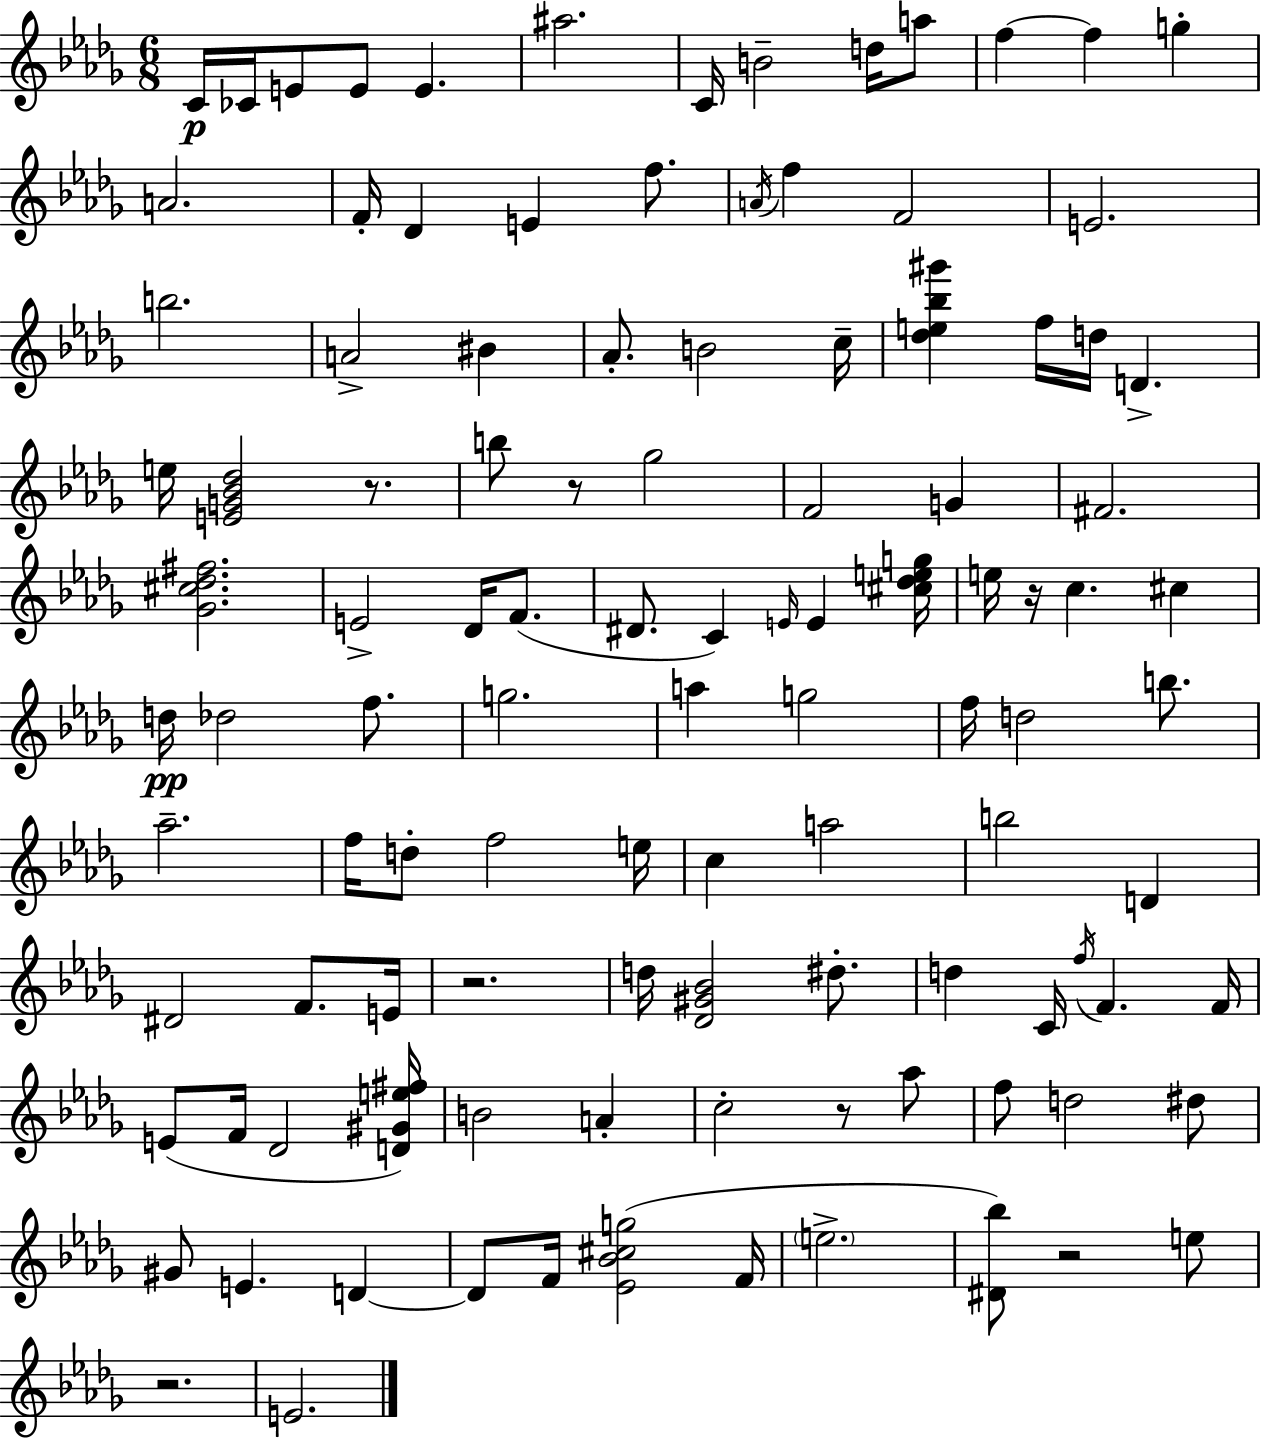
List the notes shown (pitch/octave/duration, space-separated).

C4/s Cb4/s E4/e E4/e E4/q. A#5/h. C4/s B4/h D5/s A5/e F5/q F5/q G5/q A4/h. F4/s Db4/q E4/q F5/e. {A4/s} F5/q F4/h E4/h. B5/h. A4/h B#4/q Ab4/e. B4/h C5/s [Db5,E5,Bb5,G#6]/q F5/s D5/s D4/q. E5/s [E4,G4,Bb4,Db5]/h R/e. B5/e R/e Gb5/h F4/h G4/q F#4/h. [Gb4,C#5,Db5,F#5]/h. E4/h Db4/s F4/e. D#4/e. C4/q {E4/s} E4/q [C#5,Db5,E5,G5]/s E5/s R/s C5/q. C#5/q D5/s Db5/h F5/e. G5/h. A5/q G5/h F5/s D5/h B5/e. Ab5/h. F5/s D5/e F5/h E5/s C5/q A5/h B5/h D4/q D#4/h F4/e. E4/s R/h. D5/s [Db4,G#4,Bb4]/h D#5/e. D5/q C4/s {F5/s} F4/q. F4/s E4/e F4/s Db4/h [D4,G#4,E5,F#5]/s B4/h A4/q C5/h R/e Ab5/e F5/e D5/h D#5/e G#4/e E4/q. D4/q D4/e F4/s [Eb4,Bb4,C#5,G5]/h F4/s E5/h. [D#4,Bb5]/e R/h E5/e R/h. E4/h.